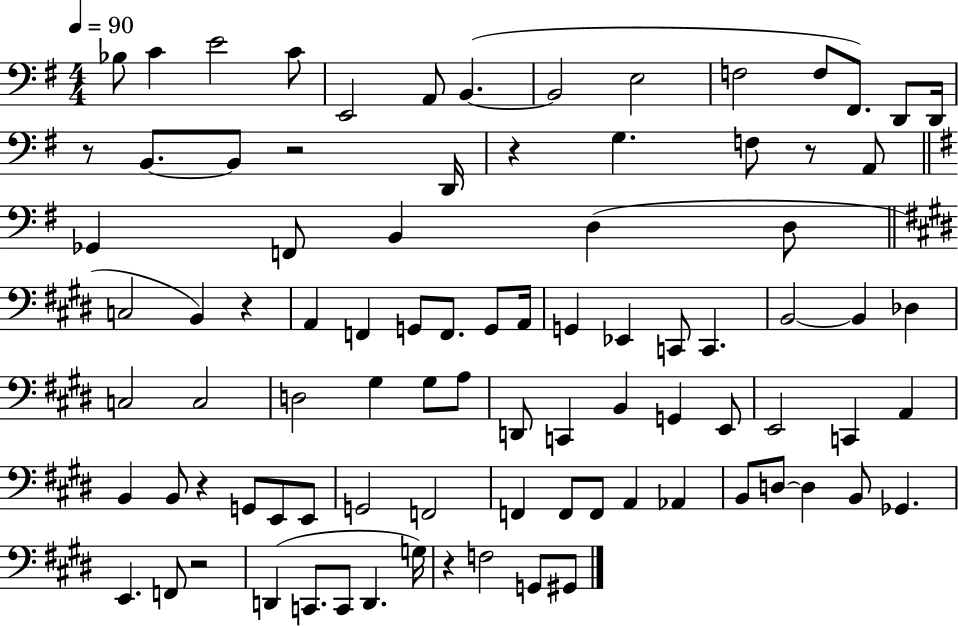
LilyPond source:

{
  \clef bass
  \numericTimeSignature
  \time 4/4
  \key g \major
  \tempo 4 = 90
  bes8 c'4 e'2 c'8 | e,2 a,8 b,4.~( | b,2 e2 | f2 f8 fis,8.) d,8 d,16 | \break r8 b,8.~ b,8 r2 d,16 | r4 g4. f8 r8 a,8 | \bar "||" \break \key g \major ges,4 f,8 b,4 d4( d8 | \bar "||" \break \key e \major c2 b,4) r4 | a,4 f,4 g,8 f,8. g,8 a,16 | g,4 ees,4 c,8 c,4. | b,2~ b,4 des4 | \break c2 c2 | d2 gis4 gis8 a8 | d,8 c,4 b,4 g,4 e,8 | e,2 c,4 a,4 | \break b,4 b,8 r4 g,8 e,8 e,8 | g,2 f,2 | f,4 f,8 f,8 a,4 aes,4 | b,8 d8~ d4 b,8 ges,4. | \break e,4. f,8 r2 | d,4( c,8. c,8 d,4. g16) | r4 f2 g,8 gis,8 | \bar "|."
}